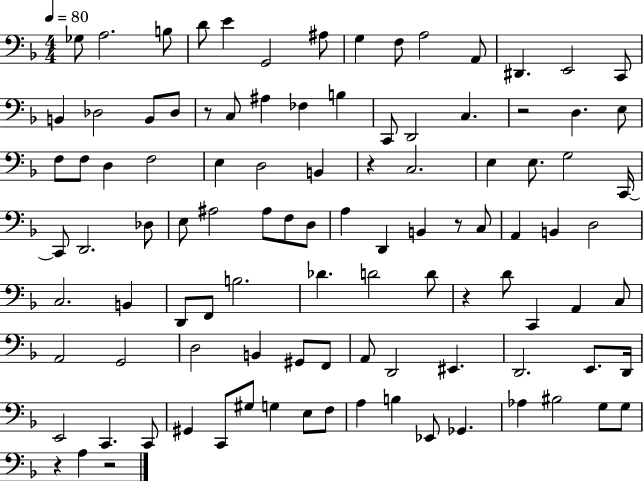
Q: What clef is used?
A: bass